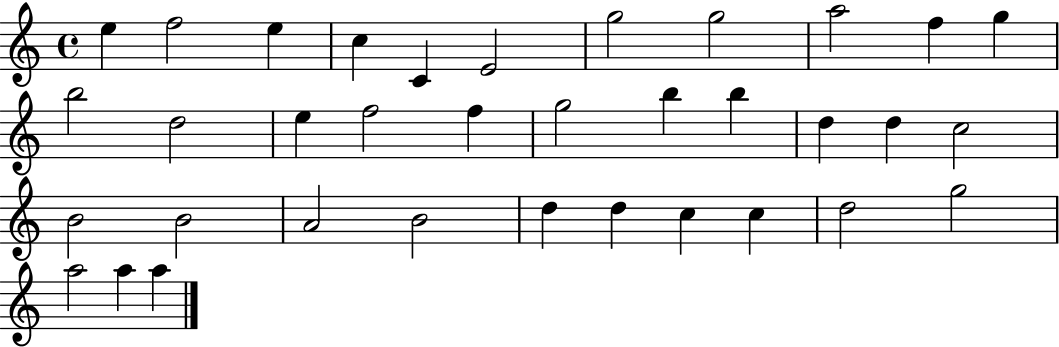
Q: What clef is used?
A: treble